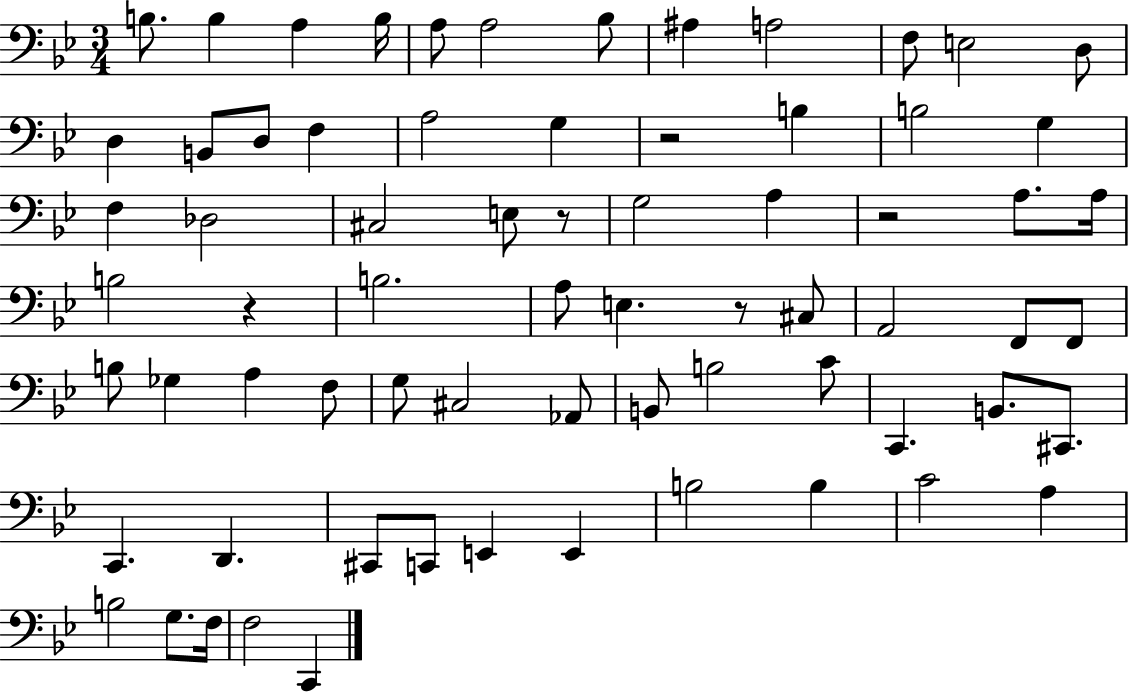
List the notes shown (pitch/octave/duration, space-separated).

B3/e. B3/q A3/q B3/s A3/e A3/h Bb3/e A#3/q A3/h F3/e E3/h D3/e D3/q B2/e D3/e F3/q A3/h G3/q R/h B3/q B3/h G3/q F3/q Db3/h C#3/h E3/e R/e G3/h A3/q R/h A3/e. A3/s B3/h R/q B3/h. A3/e E3/q. R/e C#3/e A2/h F2/e F2/e B3/e Gb3/q A3/q F3/e G3/e C#3/h Ab2/e B2/e B3/h C4/e C2/q. B2/e. C#2/e. C2/q. D2/q. C#2/e C2/e E2/q E2/q B3/h B3/q C4/h A3/q B3/h G3/e. F3/s F3/h C2/q